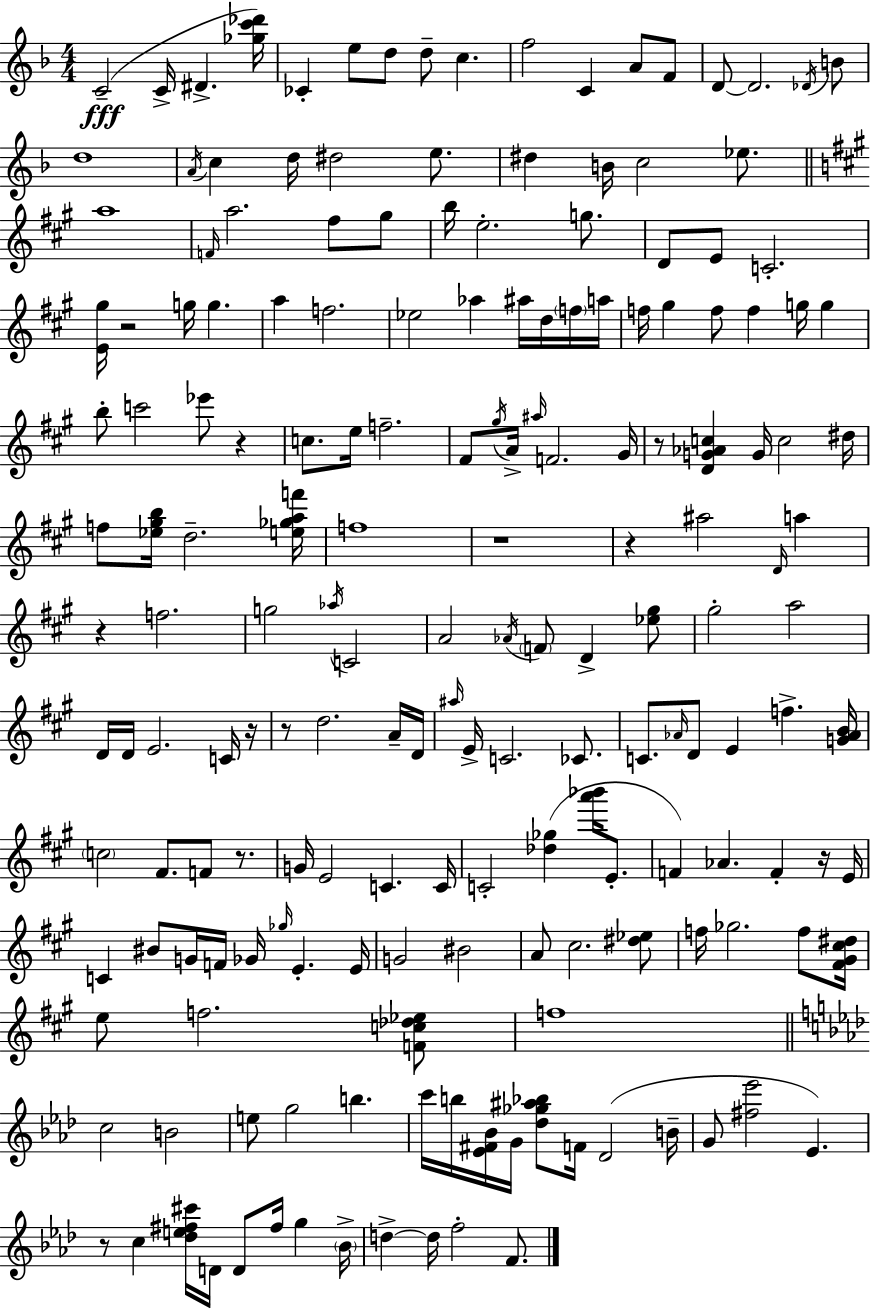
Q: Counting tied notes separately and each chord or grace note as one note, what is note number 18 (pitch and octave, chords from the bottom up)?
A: D5